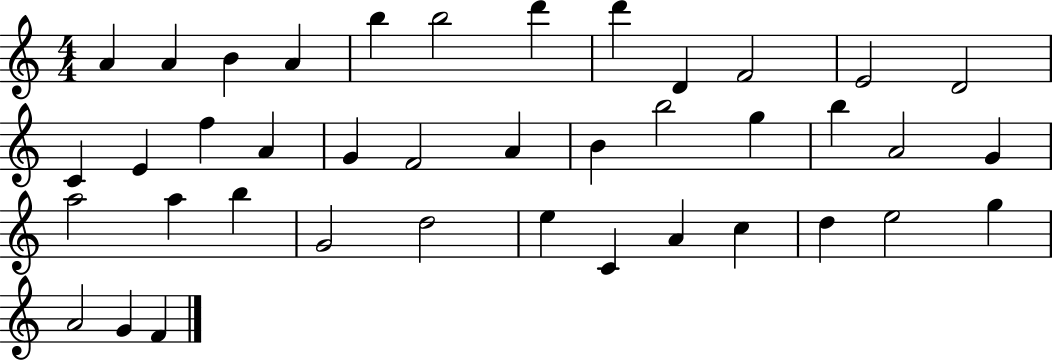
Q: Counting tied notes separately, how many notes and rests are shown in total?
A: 40